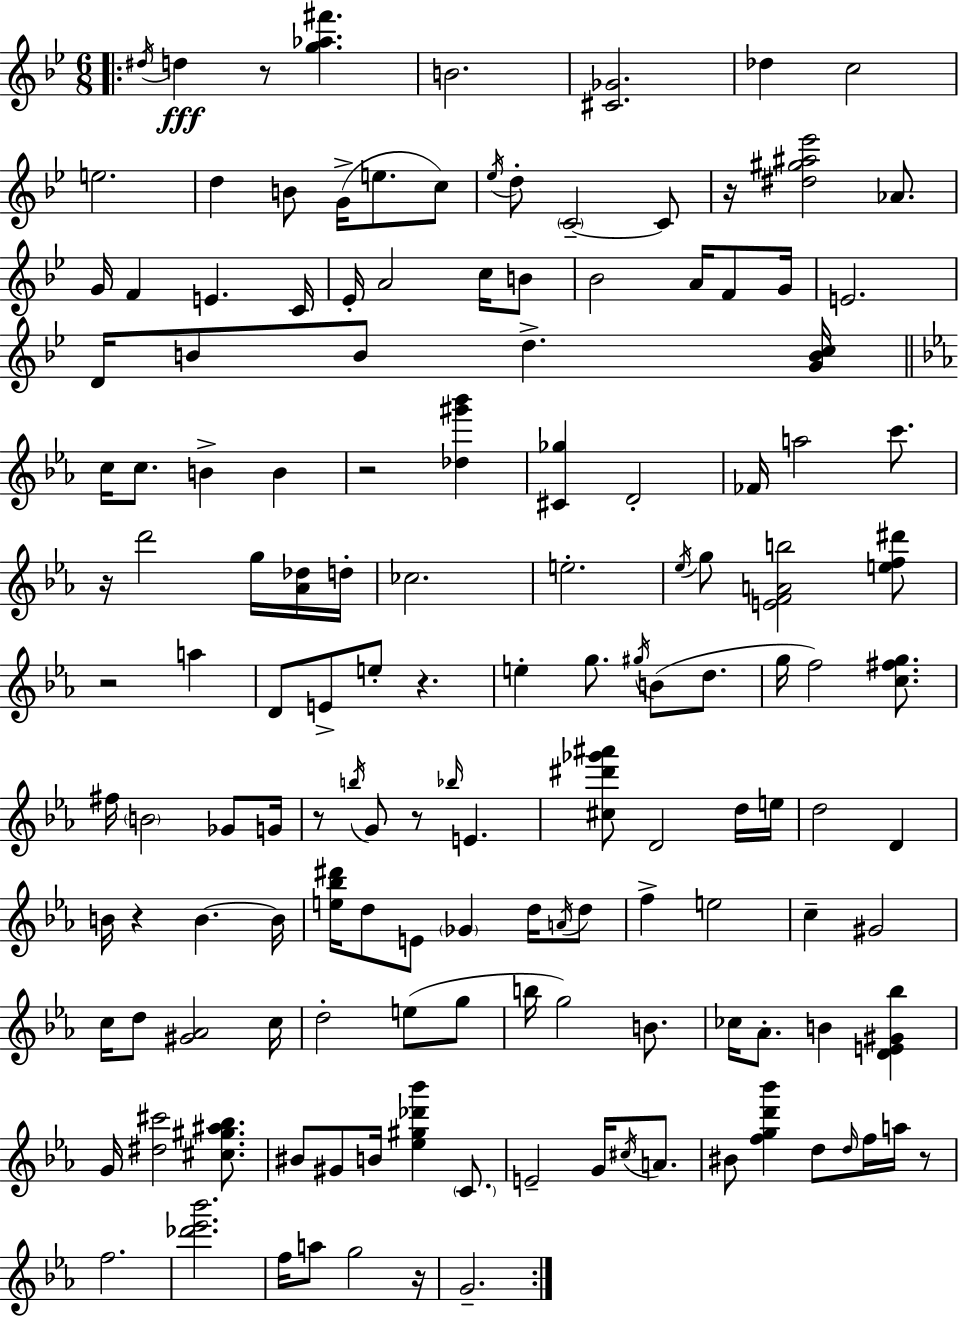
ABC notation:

X:1
T:
M:6/8
L:1/8
K:Gm
|: {/^d/2} !fff!=d2 z [g_a^f']3 | =B6 | [^C_G]6 | _d2 c4 |
=e6 | d2 =B (!accent!G/2 =e3/2 c) | {/e/2} .d !tenuto!C4- C | z/2 [^d^g^ae']4 _A3/2 |
G/2 F2 =E3 C/2 | .E/2 A4 c/2 =B | B4 A/2 F G/2 | =E6 |
D/2 =B =B !accent!d3 [G=Bc]/2 ||
K:Eb
c/2 c3/2 !accent!=B2 =B2 | z4 [_d^g'b']2 | [^C_g]2 .D4 | _F/2 =a4 c'3/2 |
z/2 d'4 g/2 [A_d]/2 .=d/2 | _c6 | .=e6 | {/e/2} g [=EF=A=b]4 [=ef^d'] |
z4 =a2 | D !accent!=E .=e z3 | .=e2 g3/2 {/^g/2} (=B d3/2 | g/2 f4) [c^fg]3/2 |
^f/2 =B4 _G =G/2 | z {/=b/2} G z {_b/2} =E3 | [^c^d'_g'^a'] =D4 =d/2 =e/2 | d4 D2 |
=B/2 z2 =B3- =B/2 | [=eb^d']/2 =d =E _G2 =d/2 {/=A/2} =d | !accent!f2 =e4 | !tenuto!c2 ^G4 |
c/2 d [^GA]4 c/2 | .d4 (=e g | =b/2 g4) =B3/2 | _c/2 .A3/2 =B2 [D=E^G_b]2 |
G/2 [^d^c']4 [^c^g^ab]3/2 | ^B ^G =B/2 [e^g_d'_b']2 C3/2 | !tenuto!=E4 G/2 {/^c/2} =A3/2 | ^B [fgd'_b']2 d {d/2} f/2 =a/2 z |
f6 | [_d'e'b']6 | f/2 =a g4 z/2 | !tenuto!G6 :|